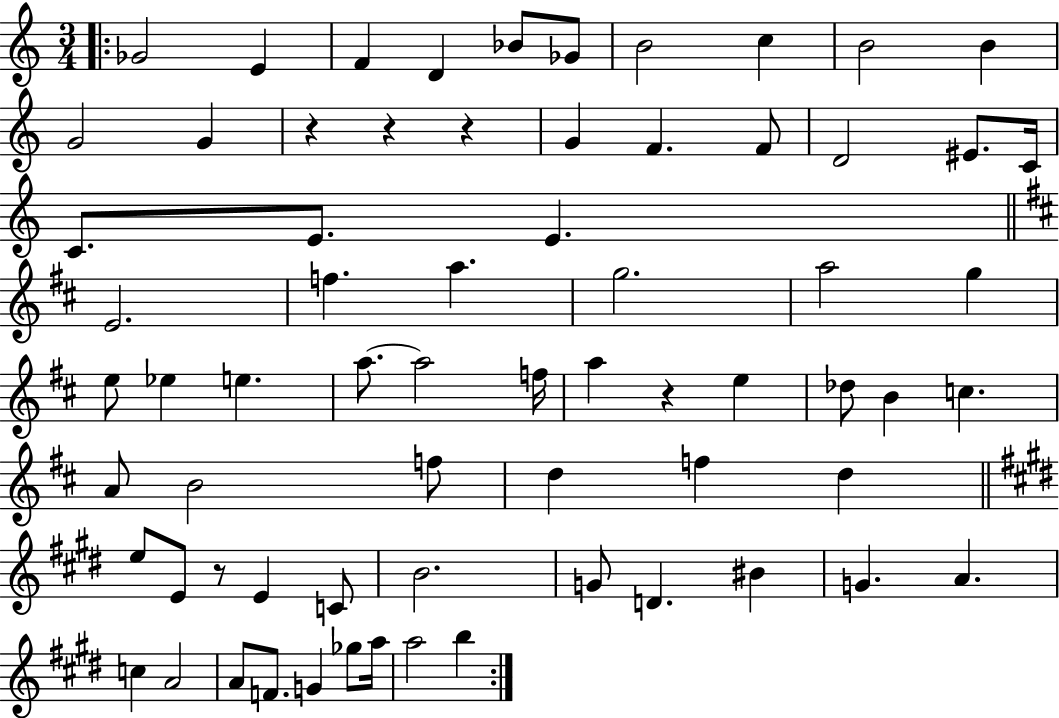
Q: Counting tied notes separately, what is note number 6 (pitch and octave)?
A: Gb4